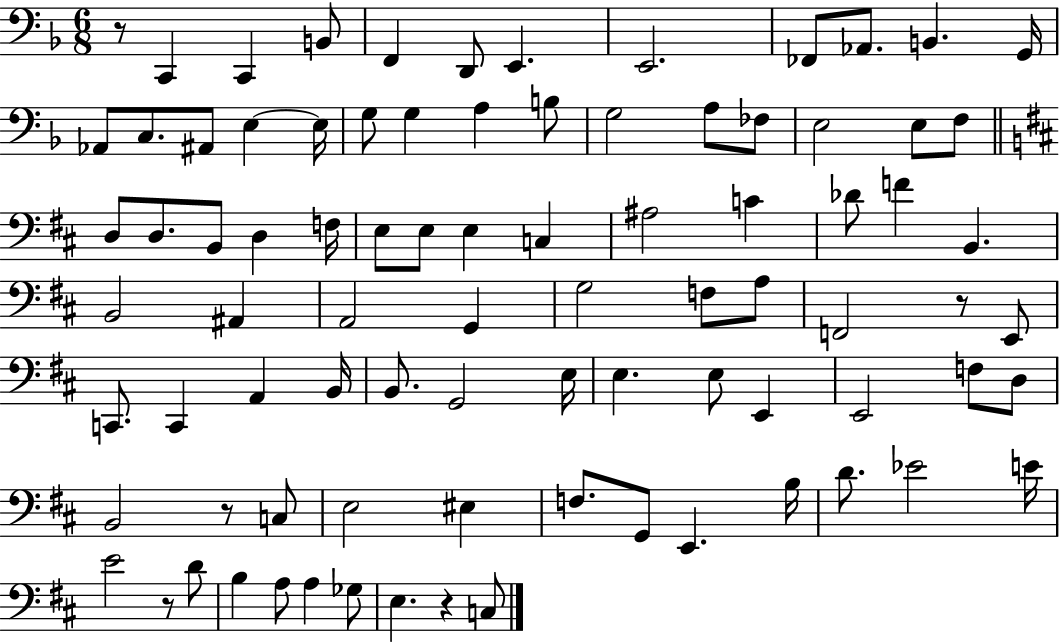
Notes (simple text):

R/e C2/q C2/q B2/e F2/q D2/e E2/q. E2/h. Fb2/e Ab2/e. B2/q. G2/s Ab2/e C3/e. A#2/e E3/q E3/s G3/e G3/q A3/q B3/e G3/h A3/e Fb3/e E3/h E3/e F3/e D3/e D3/e. B2/e D3/q F3/s E3/e E3/e E3/q C3/q A#3/h C4/q Db4/e F4/q B2/q. B2/h A#2/q A2/h G2/q G3/h F3/e A3/e F2/h R/e E2/e C2/e. C2/q A2/q B2/s B2/e. G2/h E3/s E3/q. E3/e E2/q E2/h F3/e D3/e B2/h R/e C3/e E3/h E#3/q F3/e. G2/e E2/q. B3/s D4/e. Eb4/h E4/s E4/h R/e D4/e B3/q A3/e A3/q Gb3/e E3/q. R/q C3/e